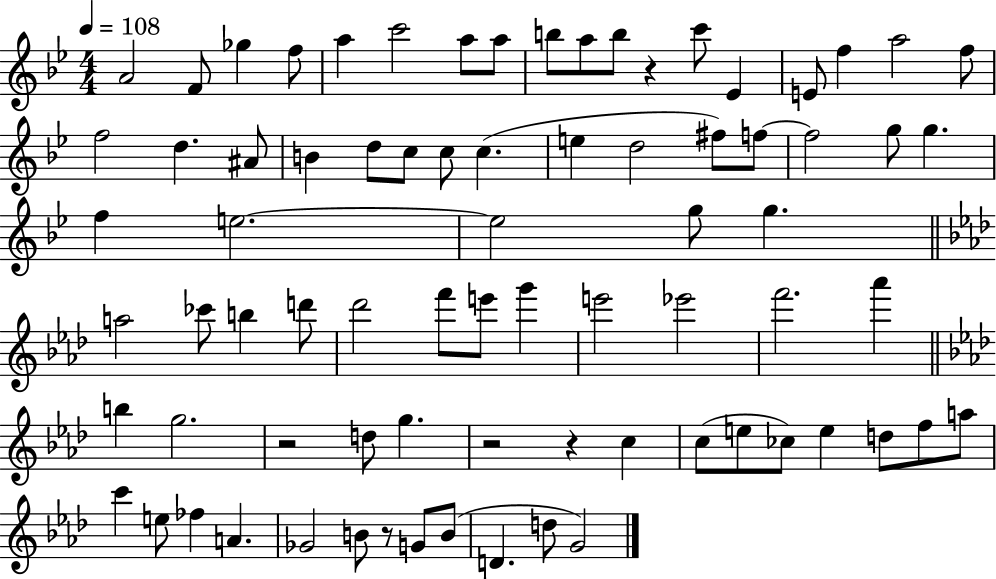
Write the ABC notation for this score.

X:1
T:
M:4/4
L:1/8
Q:1/4=108
K:Bb
A4 F _g2 f | a2 c'4 a a | =b a =b z2 c' E2 | =E f2 a4 f |
f4 d3 ^A | =B2 d c c (c3 | =e2 d4 ^f) =f- | f4 g g3 |
f2 =e6- | =e4 g g3 ||
K:Fm
=a4 _c' =b2 =d' | d'4 f' =e' g'2 | =e'4 _e'4 | f'6 a'2 ||
K:Fm
=b2 g6 | z4 =d g3 | z4 z2 c2 | (c =e _c) =e2 =d f =a |
c'2 =e _f2 =A3 | _G4 =B z =G (=B | =D3 =d G4) |]